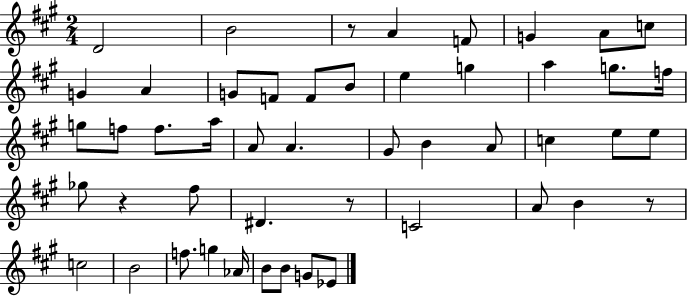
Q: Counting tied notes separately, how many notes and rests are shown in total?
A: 49